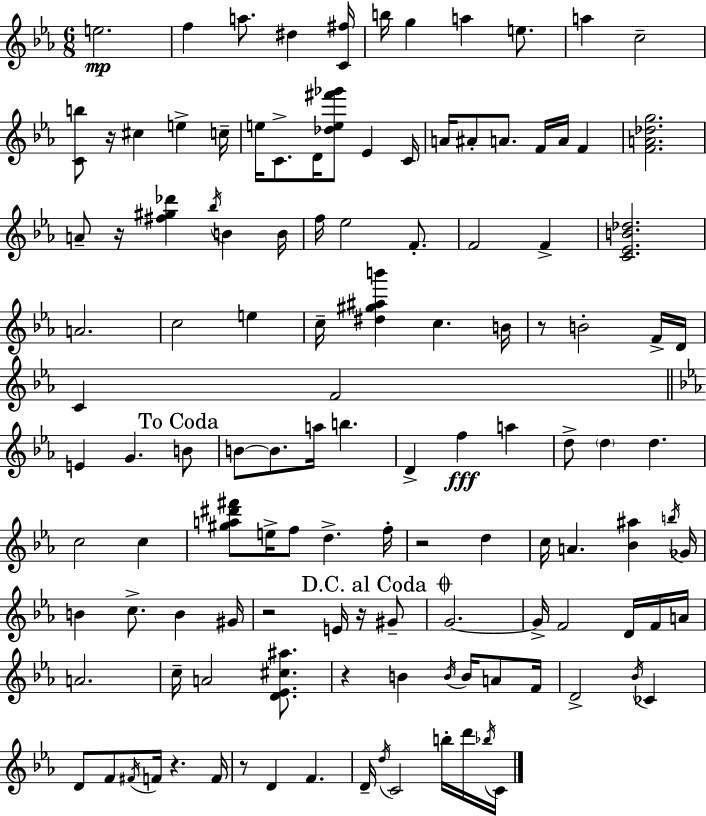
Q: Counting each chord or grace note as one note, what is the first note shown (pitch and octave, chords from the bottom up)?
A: E5